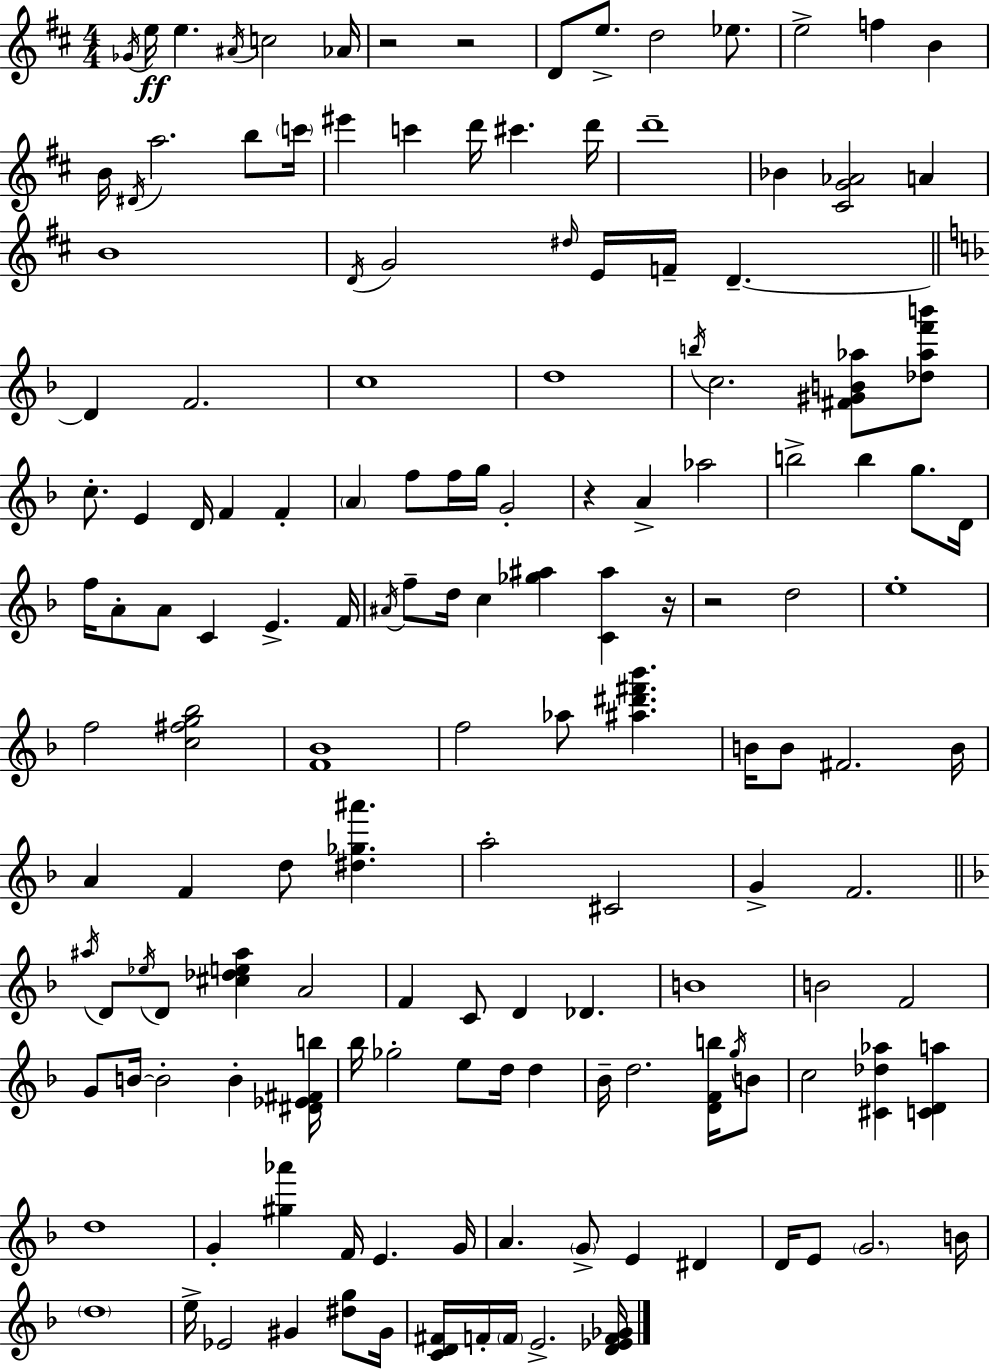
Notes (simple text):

{Gb4/s} E5/s E5/q. {A#4/s} C5/h Ab4/s R/h R/h D4/e E5/e. D5/h Eb5/e. E5/h F5/q B4/q B4/s {D#4/s} A5/h. B5/e C6/s E#6/q C6/q D6/s C#6/q. D6/s D6/w Bb4/q [C#4,G4,Ab4]/h A4/q B4/w {D4/s} G4/h {D#5/s} E4/s F4/s D4/q. D4/q F4/h. C5/w D5/w {B5/s} C5/h. [F#4,G#4,B4,Ab5]/e [Db5,Ab5,F6,B6]/e C5/e. E4/q D4/s F4/q F4/q A4/q F5/e F5/s G5/s G4/h R/q A4/q Ab5/h B5/h B5/q G5/e. D4/s F5/s A4/e A4/e C4/q E4/q. F4/s {A#4/s} F5/e D5/s C5/q [Gb5,A#5]/q [C4,A#5]/q R/s R/h D5/h E5/w F5/h [C5,F#5,G5,Bb5]/h [F4,Bb4]/w F5/h Ab5/e [A#5,D#6,F#6,Bb6]/q. B4/s B4/e F#4/h. B4/s A4/q F4/q D5/e [D#5,Gb5,A#6]/q. A5/h C#4/h G4/q F4/h. {A#5/s} D4/e {Eb5/s} D4/e [C#5,Db5,E5,A#5]/q A4/h F4/q C4/e D4/q Db4/q. B4/w B4/h F4/h G4/e B4/s B4/h B4/q [D#4,Eb4,F#4,B5]/s Bb5/s Gb5/h E5/e D5/s D5/q Bb4/s D5/h. [D4,F4,B5]/s {G5/s} B4/e C5/h [C#4,Db5,Ab5]/q [C4,D4,A5]/q D5/w G4/q [G#5,Ab6]/q F4/s E4/q. G4/s A4/q. G4/e E4/q D#4/q D4/s E4/e G4/h. B4/s D5/w E5/s Eb4/h G#4/q [D#5,G5]/e G#4/s [C4,D4,F#4]/s F4/s F4/s E4/h. [D4,Eb4,F4,Gb4]/s